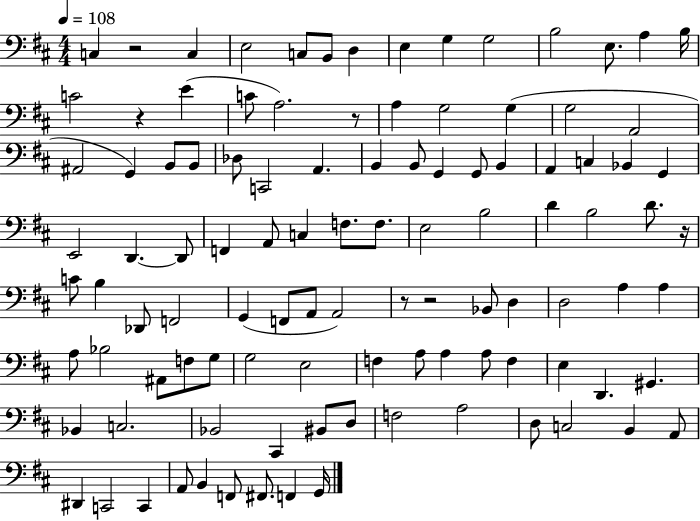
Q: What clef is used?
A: bass